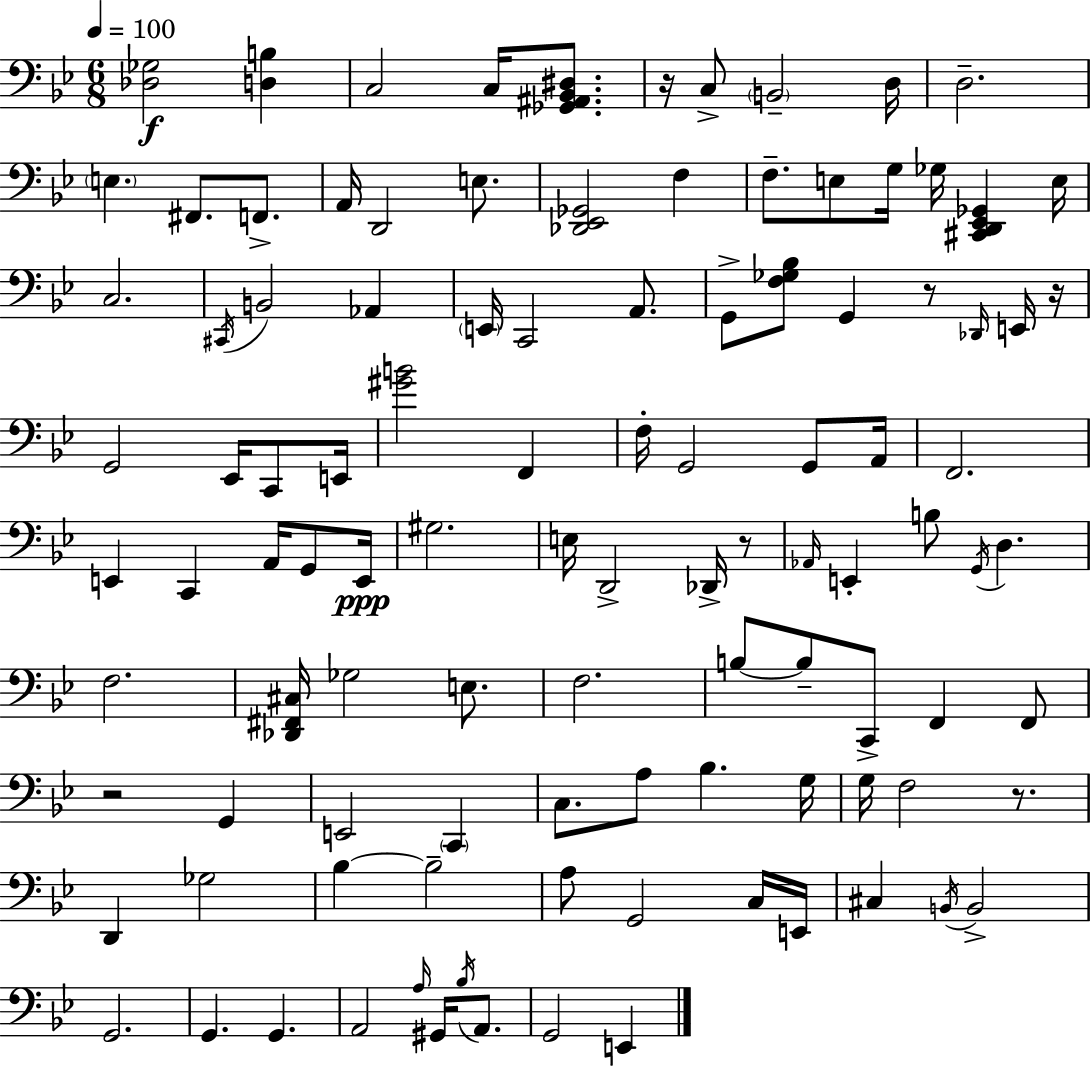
{
  \clef bass
  \numericTimeSignature
  \time 6/8
  \key g \minor
  \tempo 4 = 100
  <des ges>2\f <d b>4 | c2 c16 <ges, ais, bes, dis>8. | r16 c8-> \parenthesize b,2-- d16 | d2.-- | \break \parenthesize e4. fis,8. f,8.-> | a,16 d,2 e8. | <des, ees, ges,>2 f4 | f8.-- e8 g16 ges16 <cis, d, ees, ges,>4 e16 | \break c2. | \acciaccatura { cis,16 } b,2 aes,4 | \parenthesize e,16 c,2 a,8. | g,8-> <f ges bes>8 g,4 r8 \grace { des,16 } e,16 r16 | \break g,2 ees,16 c,8 e,16 | <gis' b'>2 f,4 | f16-. g,2 g,8 a,16 | f,2. | \break e,4 c,4 a,16 g,8 e,16\ppp | gis2. | e16 d,2-> des,16-> r8 | \grace { aes,16 } e,4-. b8 \acciaccatura { g,16 } d4. | \break f2. | <des, fis, cis>16 ges2 e8. | f2. | b8~ b8-- c,8-> f,4 f,8 | \break r2 g,4 | e,2 \parenthesize c,4 | c8. a8 bes4. g16 | g16 f2 r8. | \break d,4 ges2 | bes4~ bes2-- | a8 g,2 c16 e,16 | cis4 \acciaccatura { b,16 } b,2-> | \break g,2. | g,4. g,4. | a,2 \grace { a16 } gis,16 \acciaccatura { bes16 } a,8. | g,2 e,4 | \break \bar "|."
}